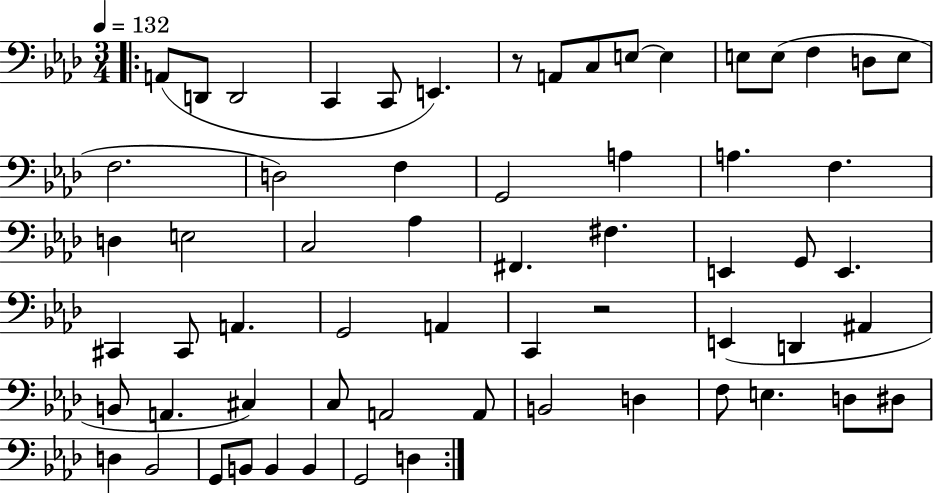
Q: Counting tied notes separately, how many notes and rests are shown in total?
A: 62